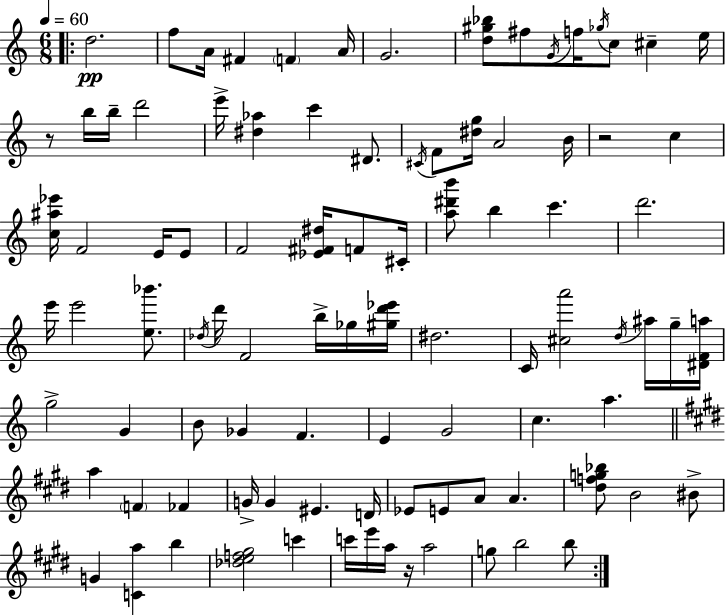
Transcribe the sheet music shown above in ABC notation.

X:1
T:
M:6/8
L:1/8
Q:1/4=60
K:C
|: !pp!d6 | f A/2 ^F2 =F2 A/2 | G6 | [d^g_b] ^f {/=G/2} =f/2 {/_g/2} c !tenuto!^c2 e/2 |
z b/2 !tenuto!b/2 d'4 | !accent!e'/2 [^d_a]2 c'2 ^D3/2 | {/^C/2} F [^dg]/2 A4 B/2 | z4 c2 |
[c^a_e']/2 F4 =E/2 =E | F4 [_E^F^d]/2 =F .^C/2 | [a^d'b'] b2 c'3 | d'6 |
e'/2 e'4 [e_b']3/2 | {/_d/2} =d'/2 F4 !accent!b/2 _g/2 [^g=d'_e']/2 | ^d6 | C/2 [^ca']4 {/d/2} ^a/2 !tenuto!g/2 [^DF=a]/2 |
!accent!g4 G2 | B _G2 F3 | E2 G4 | c3 a3 ||
K:E
a2 =F2 _F2 | !accent!=G/2 =G2 ^E3 =D/2 | _E =E A A3 | [d=f=g_b] =B4 !accent!^B |
=G2 [=Ca]2 b2 | [_de=fg]4 =c'2 | =c'/2 e'/2 a/2 z/2 a4 | =g b4 b :|